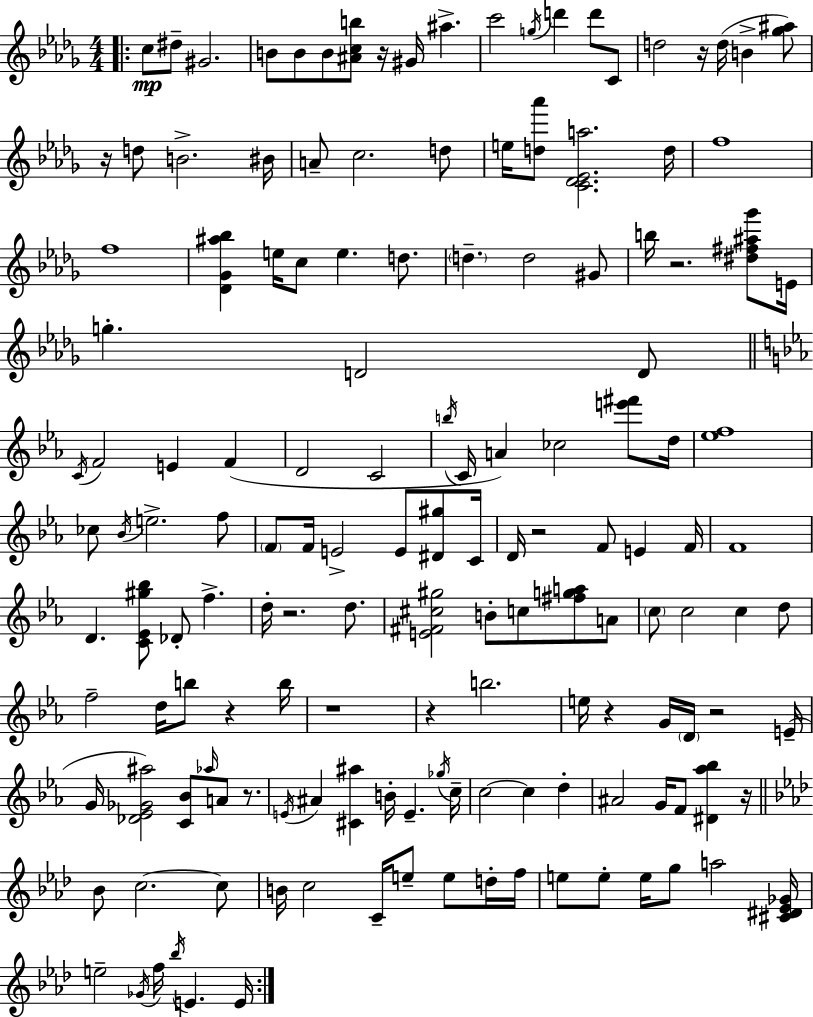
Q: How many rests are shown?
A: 13